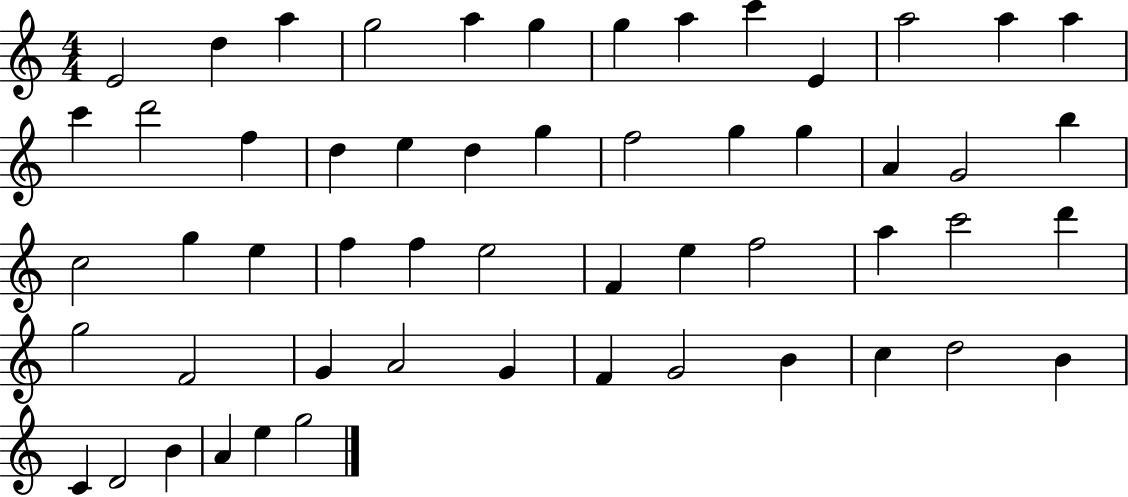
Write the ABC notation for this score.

X:1
T:
M:4/4
L:1/8
K:C
E4 d2 a2 | g4 a2 g2 | g2 a2 c'2 E2 | a4 a2 a2 |
c'2 d'4 f2 | d2 e2 d2 g2 | f4 g2 g2 | A2 G4 b2 |
c4 g2 e2 | f2 f2 e4 | F2 e2 f4 | a2 c'4 d'2 |
g4 F4 | G2 A4 G2 | F2 G4 B2 | c2 d4 B2 |
C2 D4 B2 | A2 e2 g4 |]